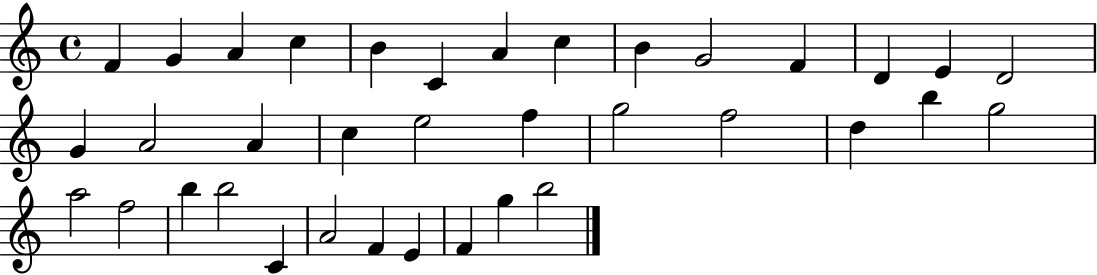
{
  \clef treble
  \time 4/4
  \defaultTimeSignature
  \key c \major
  f'4 g'4 a'4 c''4 | b'4 c'4 a'4 c''4 | b'4 g'2 f'4 | d'4 e'4 d'2 | \break g'4 a'2 a'4 | c''4 e''2 f''4 | g''2 f''2 | d''4 b''4 g''2 | \break a''2 f''2 | b''4 b''2 c'4 | a'2 f'4 e'4 | f'4 g''4 b''2 | \break \bar "|."
}